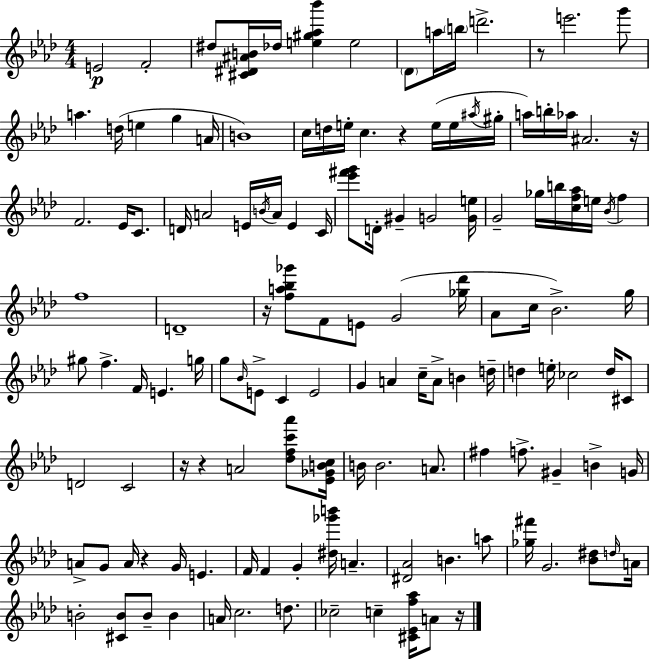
E4/h F4/h D#5/e [C#4,D#4,A#4,B4]/s Db5/s [E5,G#5,Ab5,Bb6]/q E5/h Db4/e A5/s B5/s D6/h. R/e E6/h. G6/e A5/q. D5/s E5/q G5/q A4/s B4/w C5/s D5/s E5/s C5/q. R/q E5/s E5/s {A#5/s} G#5/s A5/s B5/s Ab5/s A#4/h. R/s F4/h. Eb4/s C4/e. D4/s A4/h E4/s {B4/s} A4/s E4/q C4/s [Eb6,F#6,G6]/e D4/s G#4/q G4/h [G4,E5]/s G4/h Gb5/s B5/s [C5,F5,Ab5]/s E5/s {Bb4/s} F5/q F5/w D4/w R/s [F5,A5,Bb5,Gb6]/e F4/e E4/e G4/h [Gb5,Db6]/s Ab4/e C5/s Bb4/h. G5/s G#5/e F5/q. F4/s E4/q. G5/s G5/e {Bb4/s} E4/e C4/q E4/h G4/q A4/q C5/s A4/e B4/q D5/s D5/q E5/s Cb5/h D5/s C#4/e D4/h C4/h R/s R/q A4/h [Db5,F5,C6,Ab6]/e [Eb4,Gb4,B4,C5]/s B4/s B4/h. A4/e. F#5/q F5/e. G#4/q B4/q G4/s A4/e G4/e A4/s R/q G4/s E4/q. F4/s F4/q G4/q [D#5,Gb6,B6]/s A4/q. [D#4,Ab4]/h B4/q. A5/e [Gb5,F#6]/s G4/h. [Bb4,D#5]/e {D5/s} A4/s B4/h [C#4,B4]/e B4/e B4/q A4/s C5/h. D5/e. Cb5/h C5/q [C#4,Eb4,F5,Ab5]/s A4/e R/s